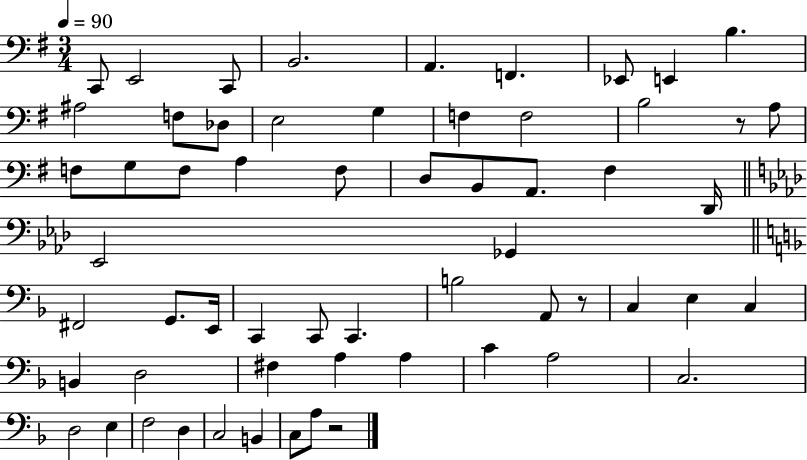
C2/e E2/h C2/e B2/h. A2/q. F2/q. Eb2/e E2/q B3/q. A#3/h F3/e Db3/e E3/h G3/q F3/q F3/h B3/h R/e A3/e F3/e G3/e F3/e A3/q F3/e D3/e B2/e A2/e. F#3/q D2/s Eb2/h Gb2/q F#2/h G2/e. E2/s C2/q C2/e C2/q. B3/h A2/e R/e C3/q E3/q C3/q B2/q D3/h F#3/q A3/q A3/q C4/q A3/h C3/h. D3/h E3/q F3/h D3/q C3/h B2/q C3/e A3/e R/h